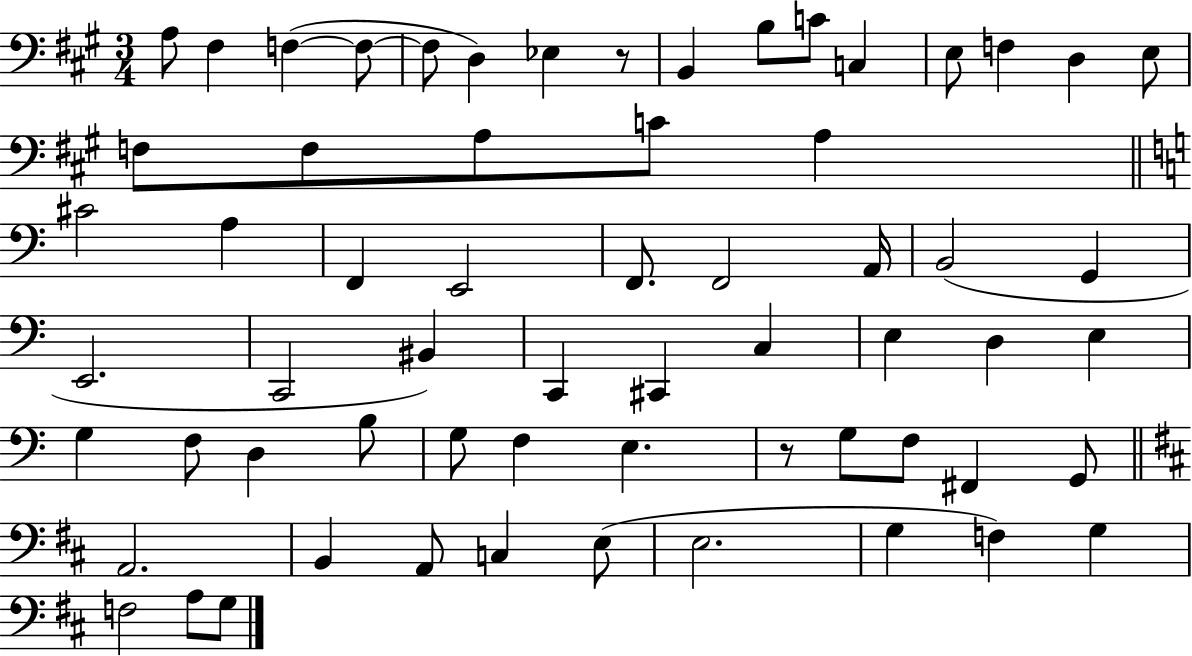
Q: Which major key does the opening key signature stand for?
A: A major